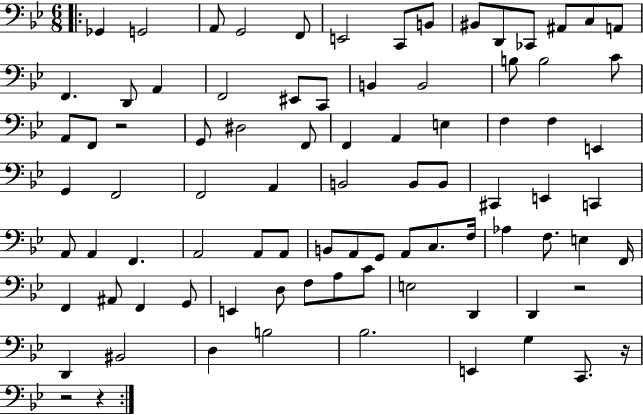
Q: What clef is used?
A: bass